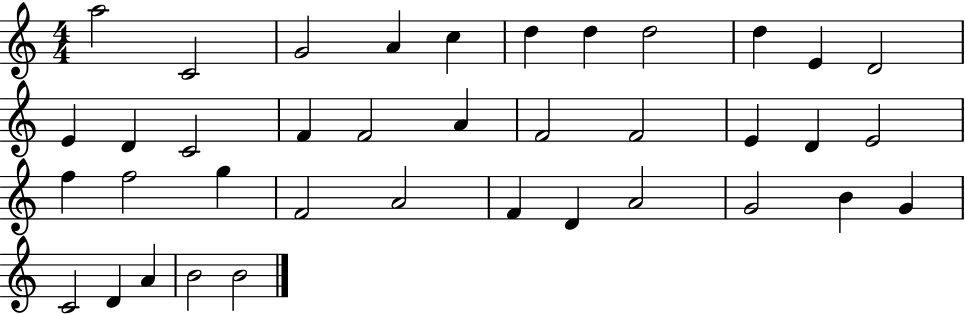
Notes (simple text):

A5/h C4/h G4/h A4/q C5/q D5/q D5/q D5/h D5/q E4/q D4/h E4/q D4/q C4/h F4/q F4/h A4/q F4/h F4/h E4/q D4/q E4/h F5/q F5/h G5/q F4/h A4/h F4/q D4/q A4/h G4/h B4/q G4/q C4/h D4/q A4/q B4/h B4/h